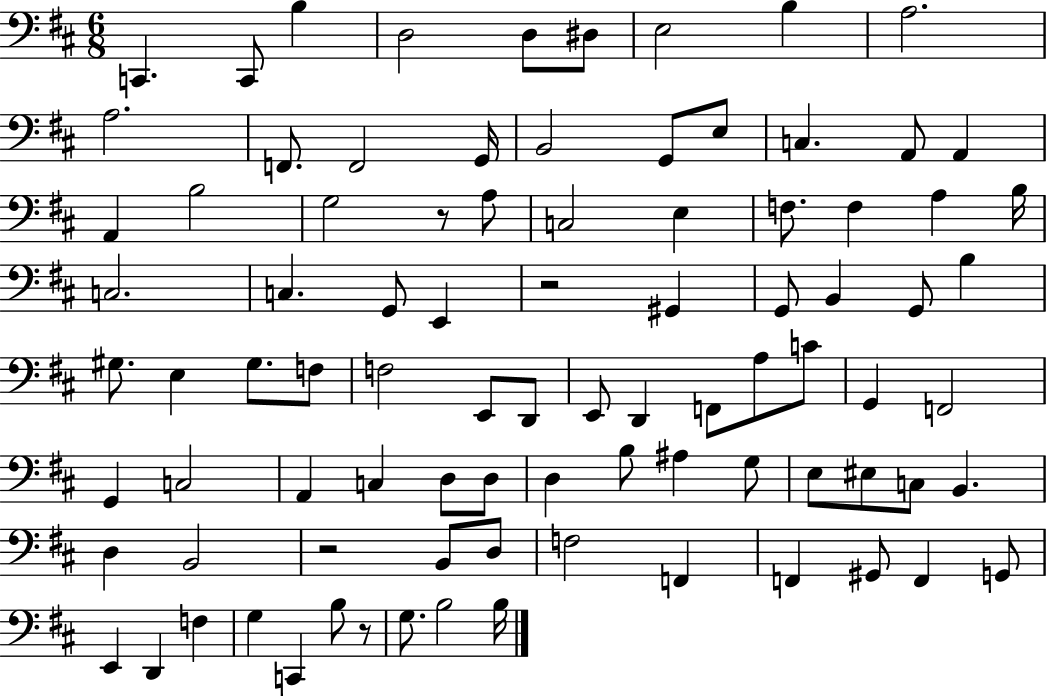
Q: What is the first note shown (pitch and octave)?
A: C2